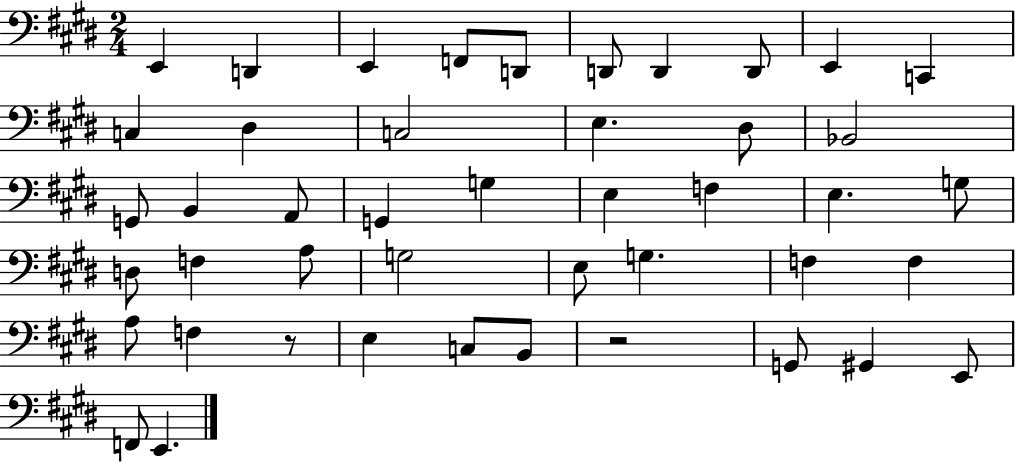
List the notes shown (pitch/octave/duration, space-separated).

E2/q D2/q E2/q F2/e D2/e D2/e D2/q D2/e E2/q C2/q C3/q D#3/q C3/h E3/q. D#3/e Bb2/h G2/e B2/q A2/e G2/q G3/q E3/q F3/q E3/q. G3/e D3/e F3/q A3/e G3/h E3/e G3/q. F3/q F3/q A3/e F3/q R/e E3/q C3/e B2/e R/h G2/e G#2/q E2/e F2/e E2/q.